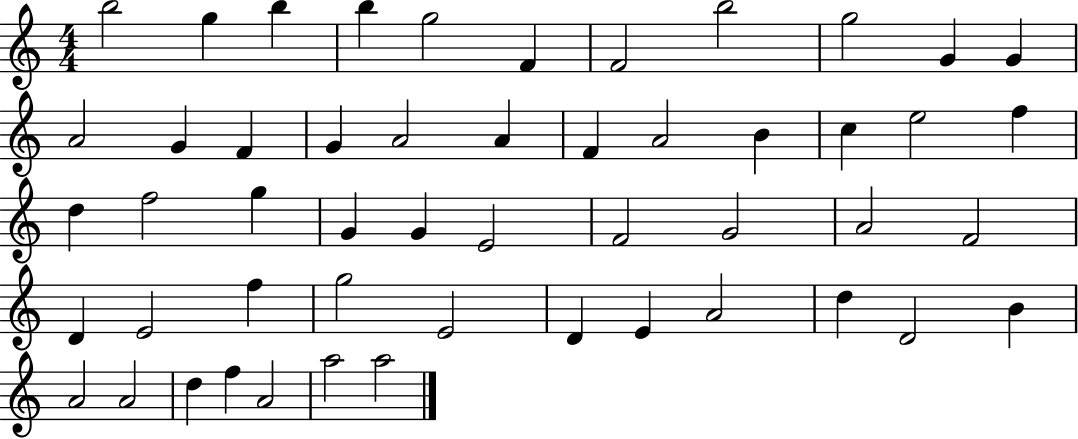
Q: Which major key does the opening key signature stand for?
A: C major